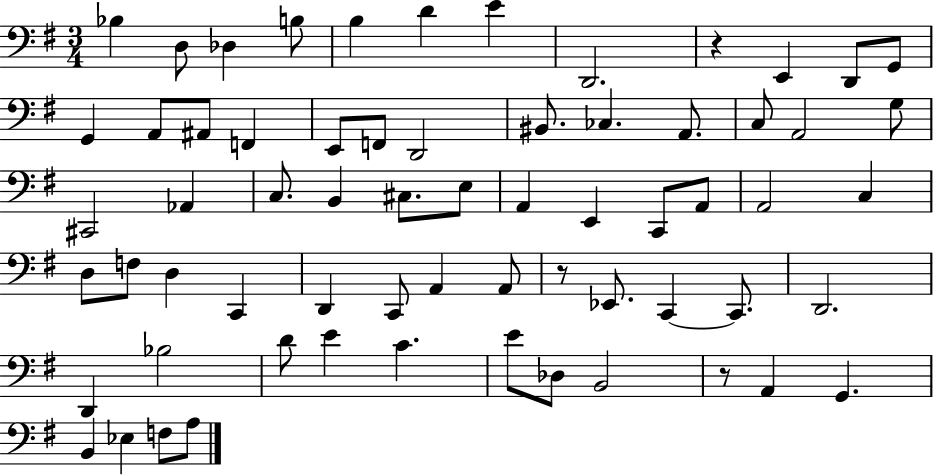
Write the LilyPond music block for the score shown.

{
  \clef bass
  \numericTimeSignature
  \time 3/4
  \key g \major
  bes4 d8 des4 b8 | b4 d'4 e'4 | d,2. | r4 e,4 d,8 g,8 | \break g,4 a,8 ais,8 f,4 | e,8 f,8 d,2 | bis,8. ces4. a,8. | c8 a,2 g8 | \break cis,2 aes,4 | c8. b,4 cis8. e8 | a,4 e,4 c,8 a,8 | a,2 c4 | \break d8 f8 d4 c,4 | d,4 c,8 a,4 a,8 | r8 ees,8. c,4~ c,8. | d,2. | \break d,4 bes2 | d'8 e'4 c'4. | e'8 des8 b,2 | r8 a,4 g,4. | \break b,4 ees4 f8 a8 | \bar "|."
}